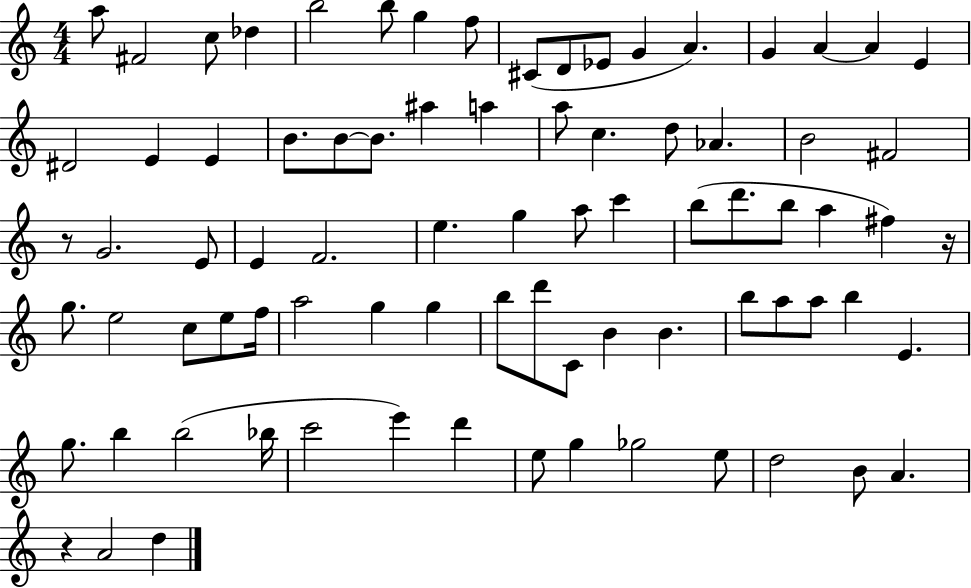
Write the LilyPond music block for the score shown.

{
  \clef treble
  \numericTimeSignature
  \time 4/4
  \key c \major
  a''8 fis'2 c''8 des''4 | b''2 b''8 g''4 f''8 | cis'8( d'8 ees'8 g'4 a'4.) | g'4 a'4~ a'4 e'4 | \break dis'2 e'4 e'4 | b'8. b'8~ b'8. ais''4 a''4 | a''8 c''4. d''8 aes'4. | b'2 fis'2 | \break r8 g'2. e'8 | e'4 f'2. | e''4. g''4 a''8 c'''4 | b''8( d'''8. b''8 a''4 fis''4) r16 | \break g''8. e''2 c''8 e''8 f''16 | a''2 g''4 g''4 | b''8 d'''8 c'8 b'4 b'4. | b''8 a''8 a''8 b''4 e'4. | \break g''8. b''4 b''2( bes''16 | c'''2 e'''4) d'''4 | e''8 g''4 ges''2 e''8 | d''2 b'8 a'4. | \break r4 a'2 d''4 | \bar "|."
}